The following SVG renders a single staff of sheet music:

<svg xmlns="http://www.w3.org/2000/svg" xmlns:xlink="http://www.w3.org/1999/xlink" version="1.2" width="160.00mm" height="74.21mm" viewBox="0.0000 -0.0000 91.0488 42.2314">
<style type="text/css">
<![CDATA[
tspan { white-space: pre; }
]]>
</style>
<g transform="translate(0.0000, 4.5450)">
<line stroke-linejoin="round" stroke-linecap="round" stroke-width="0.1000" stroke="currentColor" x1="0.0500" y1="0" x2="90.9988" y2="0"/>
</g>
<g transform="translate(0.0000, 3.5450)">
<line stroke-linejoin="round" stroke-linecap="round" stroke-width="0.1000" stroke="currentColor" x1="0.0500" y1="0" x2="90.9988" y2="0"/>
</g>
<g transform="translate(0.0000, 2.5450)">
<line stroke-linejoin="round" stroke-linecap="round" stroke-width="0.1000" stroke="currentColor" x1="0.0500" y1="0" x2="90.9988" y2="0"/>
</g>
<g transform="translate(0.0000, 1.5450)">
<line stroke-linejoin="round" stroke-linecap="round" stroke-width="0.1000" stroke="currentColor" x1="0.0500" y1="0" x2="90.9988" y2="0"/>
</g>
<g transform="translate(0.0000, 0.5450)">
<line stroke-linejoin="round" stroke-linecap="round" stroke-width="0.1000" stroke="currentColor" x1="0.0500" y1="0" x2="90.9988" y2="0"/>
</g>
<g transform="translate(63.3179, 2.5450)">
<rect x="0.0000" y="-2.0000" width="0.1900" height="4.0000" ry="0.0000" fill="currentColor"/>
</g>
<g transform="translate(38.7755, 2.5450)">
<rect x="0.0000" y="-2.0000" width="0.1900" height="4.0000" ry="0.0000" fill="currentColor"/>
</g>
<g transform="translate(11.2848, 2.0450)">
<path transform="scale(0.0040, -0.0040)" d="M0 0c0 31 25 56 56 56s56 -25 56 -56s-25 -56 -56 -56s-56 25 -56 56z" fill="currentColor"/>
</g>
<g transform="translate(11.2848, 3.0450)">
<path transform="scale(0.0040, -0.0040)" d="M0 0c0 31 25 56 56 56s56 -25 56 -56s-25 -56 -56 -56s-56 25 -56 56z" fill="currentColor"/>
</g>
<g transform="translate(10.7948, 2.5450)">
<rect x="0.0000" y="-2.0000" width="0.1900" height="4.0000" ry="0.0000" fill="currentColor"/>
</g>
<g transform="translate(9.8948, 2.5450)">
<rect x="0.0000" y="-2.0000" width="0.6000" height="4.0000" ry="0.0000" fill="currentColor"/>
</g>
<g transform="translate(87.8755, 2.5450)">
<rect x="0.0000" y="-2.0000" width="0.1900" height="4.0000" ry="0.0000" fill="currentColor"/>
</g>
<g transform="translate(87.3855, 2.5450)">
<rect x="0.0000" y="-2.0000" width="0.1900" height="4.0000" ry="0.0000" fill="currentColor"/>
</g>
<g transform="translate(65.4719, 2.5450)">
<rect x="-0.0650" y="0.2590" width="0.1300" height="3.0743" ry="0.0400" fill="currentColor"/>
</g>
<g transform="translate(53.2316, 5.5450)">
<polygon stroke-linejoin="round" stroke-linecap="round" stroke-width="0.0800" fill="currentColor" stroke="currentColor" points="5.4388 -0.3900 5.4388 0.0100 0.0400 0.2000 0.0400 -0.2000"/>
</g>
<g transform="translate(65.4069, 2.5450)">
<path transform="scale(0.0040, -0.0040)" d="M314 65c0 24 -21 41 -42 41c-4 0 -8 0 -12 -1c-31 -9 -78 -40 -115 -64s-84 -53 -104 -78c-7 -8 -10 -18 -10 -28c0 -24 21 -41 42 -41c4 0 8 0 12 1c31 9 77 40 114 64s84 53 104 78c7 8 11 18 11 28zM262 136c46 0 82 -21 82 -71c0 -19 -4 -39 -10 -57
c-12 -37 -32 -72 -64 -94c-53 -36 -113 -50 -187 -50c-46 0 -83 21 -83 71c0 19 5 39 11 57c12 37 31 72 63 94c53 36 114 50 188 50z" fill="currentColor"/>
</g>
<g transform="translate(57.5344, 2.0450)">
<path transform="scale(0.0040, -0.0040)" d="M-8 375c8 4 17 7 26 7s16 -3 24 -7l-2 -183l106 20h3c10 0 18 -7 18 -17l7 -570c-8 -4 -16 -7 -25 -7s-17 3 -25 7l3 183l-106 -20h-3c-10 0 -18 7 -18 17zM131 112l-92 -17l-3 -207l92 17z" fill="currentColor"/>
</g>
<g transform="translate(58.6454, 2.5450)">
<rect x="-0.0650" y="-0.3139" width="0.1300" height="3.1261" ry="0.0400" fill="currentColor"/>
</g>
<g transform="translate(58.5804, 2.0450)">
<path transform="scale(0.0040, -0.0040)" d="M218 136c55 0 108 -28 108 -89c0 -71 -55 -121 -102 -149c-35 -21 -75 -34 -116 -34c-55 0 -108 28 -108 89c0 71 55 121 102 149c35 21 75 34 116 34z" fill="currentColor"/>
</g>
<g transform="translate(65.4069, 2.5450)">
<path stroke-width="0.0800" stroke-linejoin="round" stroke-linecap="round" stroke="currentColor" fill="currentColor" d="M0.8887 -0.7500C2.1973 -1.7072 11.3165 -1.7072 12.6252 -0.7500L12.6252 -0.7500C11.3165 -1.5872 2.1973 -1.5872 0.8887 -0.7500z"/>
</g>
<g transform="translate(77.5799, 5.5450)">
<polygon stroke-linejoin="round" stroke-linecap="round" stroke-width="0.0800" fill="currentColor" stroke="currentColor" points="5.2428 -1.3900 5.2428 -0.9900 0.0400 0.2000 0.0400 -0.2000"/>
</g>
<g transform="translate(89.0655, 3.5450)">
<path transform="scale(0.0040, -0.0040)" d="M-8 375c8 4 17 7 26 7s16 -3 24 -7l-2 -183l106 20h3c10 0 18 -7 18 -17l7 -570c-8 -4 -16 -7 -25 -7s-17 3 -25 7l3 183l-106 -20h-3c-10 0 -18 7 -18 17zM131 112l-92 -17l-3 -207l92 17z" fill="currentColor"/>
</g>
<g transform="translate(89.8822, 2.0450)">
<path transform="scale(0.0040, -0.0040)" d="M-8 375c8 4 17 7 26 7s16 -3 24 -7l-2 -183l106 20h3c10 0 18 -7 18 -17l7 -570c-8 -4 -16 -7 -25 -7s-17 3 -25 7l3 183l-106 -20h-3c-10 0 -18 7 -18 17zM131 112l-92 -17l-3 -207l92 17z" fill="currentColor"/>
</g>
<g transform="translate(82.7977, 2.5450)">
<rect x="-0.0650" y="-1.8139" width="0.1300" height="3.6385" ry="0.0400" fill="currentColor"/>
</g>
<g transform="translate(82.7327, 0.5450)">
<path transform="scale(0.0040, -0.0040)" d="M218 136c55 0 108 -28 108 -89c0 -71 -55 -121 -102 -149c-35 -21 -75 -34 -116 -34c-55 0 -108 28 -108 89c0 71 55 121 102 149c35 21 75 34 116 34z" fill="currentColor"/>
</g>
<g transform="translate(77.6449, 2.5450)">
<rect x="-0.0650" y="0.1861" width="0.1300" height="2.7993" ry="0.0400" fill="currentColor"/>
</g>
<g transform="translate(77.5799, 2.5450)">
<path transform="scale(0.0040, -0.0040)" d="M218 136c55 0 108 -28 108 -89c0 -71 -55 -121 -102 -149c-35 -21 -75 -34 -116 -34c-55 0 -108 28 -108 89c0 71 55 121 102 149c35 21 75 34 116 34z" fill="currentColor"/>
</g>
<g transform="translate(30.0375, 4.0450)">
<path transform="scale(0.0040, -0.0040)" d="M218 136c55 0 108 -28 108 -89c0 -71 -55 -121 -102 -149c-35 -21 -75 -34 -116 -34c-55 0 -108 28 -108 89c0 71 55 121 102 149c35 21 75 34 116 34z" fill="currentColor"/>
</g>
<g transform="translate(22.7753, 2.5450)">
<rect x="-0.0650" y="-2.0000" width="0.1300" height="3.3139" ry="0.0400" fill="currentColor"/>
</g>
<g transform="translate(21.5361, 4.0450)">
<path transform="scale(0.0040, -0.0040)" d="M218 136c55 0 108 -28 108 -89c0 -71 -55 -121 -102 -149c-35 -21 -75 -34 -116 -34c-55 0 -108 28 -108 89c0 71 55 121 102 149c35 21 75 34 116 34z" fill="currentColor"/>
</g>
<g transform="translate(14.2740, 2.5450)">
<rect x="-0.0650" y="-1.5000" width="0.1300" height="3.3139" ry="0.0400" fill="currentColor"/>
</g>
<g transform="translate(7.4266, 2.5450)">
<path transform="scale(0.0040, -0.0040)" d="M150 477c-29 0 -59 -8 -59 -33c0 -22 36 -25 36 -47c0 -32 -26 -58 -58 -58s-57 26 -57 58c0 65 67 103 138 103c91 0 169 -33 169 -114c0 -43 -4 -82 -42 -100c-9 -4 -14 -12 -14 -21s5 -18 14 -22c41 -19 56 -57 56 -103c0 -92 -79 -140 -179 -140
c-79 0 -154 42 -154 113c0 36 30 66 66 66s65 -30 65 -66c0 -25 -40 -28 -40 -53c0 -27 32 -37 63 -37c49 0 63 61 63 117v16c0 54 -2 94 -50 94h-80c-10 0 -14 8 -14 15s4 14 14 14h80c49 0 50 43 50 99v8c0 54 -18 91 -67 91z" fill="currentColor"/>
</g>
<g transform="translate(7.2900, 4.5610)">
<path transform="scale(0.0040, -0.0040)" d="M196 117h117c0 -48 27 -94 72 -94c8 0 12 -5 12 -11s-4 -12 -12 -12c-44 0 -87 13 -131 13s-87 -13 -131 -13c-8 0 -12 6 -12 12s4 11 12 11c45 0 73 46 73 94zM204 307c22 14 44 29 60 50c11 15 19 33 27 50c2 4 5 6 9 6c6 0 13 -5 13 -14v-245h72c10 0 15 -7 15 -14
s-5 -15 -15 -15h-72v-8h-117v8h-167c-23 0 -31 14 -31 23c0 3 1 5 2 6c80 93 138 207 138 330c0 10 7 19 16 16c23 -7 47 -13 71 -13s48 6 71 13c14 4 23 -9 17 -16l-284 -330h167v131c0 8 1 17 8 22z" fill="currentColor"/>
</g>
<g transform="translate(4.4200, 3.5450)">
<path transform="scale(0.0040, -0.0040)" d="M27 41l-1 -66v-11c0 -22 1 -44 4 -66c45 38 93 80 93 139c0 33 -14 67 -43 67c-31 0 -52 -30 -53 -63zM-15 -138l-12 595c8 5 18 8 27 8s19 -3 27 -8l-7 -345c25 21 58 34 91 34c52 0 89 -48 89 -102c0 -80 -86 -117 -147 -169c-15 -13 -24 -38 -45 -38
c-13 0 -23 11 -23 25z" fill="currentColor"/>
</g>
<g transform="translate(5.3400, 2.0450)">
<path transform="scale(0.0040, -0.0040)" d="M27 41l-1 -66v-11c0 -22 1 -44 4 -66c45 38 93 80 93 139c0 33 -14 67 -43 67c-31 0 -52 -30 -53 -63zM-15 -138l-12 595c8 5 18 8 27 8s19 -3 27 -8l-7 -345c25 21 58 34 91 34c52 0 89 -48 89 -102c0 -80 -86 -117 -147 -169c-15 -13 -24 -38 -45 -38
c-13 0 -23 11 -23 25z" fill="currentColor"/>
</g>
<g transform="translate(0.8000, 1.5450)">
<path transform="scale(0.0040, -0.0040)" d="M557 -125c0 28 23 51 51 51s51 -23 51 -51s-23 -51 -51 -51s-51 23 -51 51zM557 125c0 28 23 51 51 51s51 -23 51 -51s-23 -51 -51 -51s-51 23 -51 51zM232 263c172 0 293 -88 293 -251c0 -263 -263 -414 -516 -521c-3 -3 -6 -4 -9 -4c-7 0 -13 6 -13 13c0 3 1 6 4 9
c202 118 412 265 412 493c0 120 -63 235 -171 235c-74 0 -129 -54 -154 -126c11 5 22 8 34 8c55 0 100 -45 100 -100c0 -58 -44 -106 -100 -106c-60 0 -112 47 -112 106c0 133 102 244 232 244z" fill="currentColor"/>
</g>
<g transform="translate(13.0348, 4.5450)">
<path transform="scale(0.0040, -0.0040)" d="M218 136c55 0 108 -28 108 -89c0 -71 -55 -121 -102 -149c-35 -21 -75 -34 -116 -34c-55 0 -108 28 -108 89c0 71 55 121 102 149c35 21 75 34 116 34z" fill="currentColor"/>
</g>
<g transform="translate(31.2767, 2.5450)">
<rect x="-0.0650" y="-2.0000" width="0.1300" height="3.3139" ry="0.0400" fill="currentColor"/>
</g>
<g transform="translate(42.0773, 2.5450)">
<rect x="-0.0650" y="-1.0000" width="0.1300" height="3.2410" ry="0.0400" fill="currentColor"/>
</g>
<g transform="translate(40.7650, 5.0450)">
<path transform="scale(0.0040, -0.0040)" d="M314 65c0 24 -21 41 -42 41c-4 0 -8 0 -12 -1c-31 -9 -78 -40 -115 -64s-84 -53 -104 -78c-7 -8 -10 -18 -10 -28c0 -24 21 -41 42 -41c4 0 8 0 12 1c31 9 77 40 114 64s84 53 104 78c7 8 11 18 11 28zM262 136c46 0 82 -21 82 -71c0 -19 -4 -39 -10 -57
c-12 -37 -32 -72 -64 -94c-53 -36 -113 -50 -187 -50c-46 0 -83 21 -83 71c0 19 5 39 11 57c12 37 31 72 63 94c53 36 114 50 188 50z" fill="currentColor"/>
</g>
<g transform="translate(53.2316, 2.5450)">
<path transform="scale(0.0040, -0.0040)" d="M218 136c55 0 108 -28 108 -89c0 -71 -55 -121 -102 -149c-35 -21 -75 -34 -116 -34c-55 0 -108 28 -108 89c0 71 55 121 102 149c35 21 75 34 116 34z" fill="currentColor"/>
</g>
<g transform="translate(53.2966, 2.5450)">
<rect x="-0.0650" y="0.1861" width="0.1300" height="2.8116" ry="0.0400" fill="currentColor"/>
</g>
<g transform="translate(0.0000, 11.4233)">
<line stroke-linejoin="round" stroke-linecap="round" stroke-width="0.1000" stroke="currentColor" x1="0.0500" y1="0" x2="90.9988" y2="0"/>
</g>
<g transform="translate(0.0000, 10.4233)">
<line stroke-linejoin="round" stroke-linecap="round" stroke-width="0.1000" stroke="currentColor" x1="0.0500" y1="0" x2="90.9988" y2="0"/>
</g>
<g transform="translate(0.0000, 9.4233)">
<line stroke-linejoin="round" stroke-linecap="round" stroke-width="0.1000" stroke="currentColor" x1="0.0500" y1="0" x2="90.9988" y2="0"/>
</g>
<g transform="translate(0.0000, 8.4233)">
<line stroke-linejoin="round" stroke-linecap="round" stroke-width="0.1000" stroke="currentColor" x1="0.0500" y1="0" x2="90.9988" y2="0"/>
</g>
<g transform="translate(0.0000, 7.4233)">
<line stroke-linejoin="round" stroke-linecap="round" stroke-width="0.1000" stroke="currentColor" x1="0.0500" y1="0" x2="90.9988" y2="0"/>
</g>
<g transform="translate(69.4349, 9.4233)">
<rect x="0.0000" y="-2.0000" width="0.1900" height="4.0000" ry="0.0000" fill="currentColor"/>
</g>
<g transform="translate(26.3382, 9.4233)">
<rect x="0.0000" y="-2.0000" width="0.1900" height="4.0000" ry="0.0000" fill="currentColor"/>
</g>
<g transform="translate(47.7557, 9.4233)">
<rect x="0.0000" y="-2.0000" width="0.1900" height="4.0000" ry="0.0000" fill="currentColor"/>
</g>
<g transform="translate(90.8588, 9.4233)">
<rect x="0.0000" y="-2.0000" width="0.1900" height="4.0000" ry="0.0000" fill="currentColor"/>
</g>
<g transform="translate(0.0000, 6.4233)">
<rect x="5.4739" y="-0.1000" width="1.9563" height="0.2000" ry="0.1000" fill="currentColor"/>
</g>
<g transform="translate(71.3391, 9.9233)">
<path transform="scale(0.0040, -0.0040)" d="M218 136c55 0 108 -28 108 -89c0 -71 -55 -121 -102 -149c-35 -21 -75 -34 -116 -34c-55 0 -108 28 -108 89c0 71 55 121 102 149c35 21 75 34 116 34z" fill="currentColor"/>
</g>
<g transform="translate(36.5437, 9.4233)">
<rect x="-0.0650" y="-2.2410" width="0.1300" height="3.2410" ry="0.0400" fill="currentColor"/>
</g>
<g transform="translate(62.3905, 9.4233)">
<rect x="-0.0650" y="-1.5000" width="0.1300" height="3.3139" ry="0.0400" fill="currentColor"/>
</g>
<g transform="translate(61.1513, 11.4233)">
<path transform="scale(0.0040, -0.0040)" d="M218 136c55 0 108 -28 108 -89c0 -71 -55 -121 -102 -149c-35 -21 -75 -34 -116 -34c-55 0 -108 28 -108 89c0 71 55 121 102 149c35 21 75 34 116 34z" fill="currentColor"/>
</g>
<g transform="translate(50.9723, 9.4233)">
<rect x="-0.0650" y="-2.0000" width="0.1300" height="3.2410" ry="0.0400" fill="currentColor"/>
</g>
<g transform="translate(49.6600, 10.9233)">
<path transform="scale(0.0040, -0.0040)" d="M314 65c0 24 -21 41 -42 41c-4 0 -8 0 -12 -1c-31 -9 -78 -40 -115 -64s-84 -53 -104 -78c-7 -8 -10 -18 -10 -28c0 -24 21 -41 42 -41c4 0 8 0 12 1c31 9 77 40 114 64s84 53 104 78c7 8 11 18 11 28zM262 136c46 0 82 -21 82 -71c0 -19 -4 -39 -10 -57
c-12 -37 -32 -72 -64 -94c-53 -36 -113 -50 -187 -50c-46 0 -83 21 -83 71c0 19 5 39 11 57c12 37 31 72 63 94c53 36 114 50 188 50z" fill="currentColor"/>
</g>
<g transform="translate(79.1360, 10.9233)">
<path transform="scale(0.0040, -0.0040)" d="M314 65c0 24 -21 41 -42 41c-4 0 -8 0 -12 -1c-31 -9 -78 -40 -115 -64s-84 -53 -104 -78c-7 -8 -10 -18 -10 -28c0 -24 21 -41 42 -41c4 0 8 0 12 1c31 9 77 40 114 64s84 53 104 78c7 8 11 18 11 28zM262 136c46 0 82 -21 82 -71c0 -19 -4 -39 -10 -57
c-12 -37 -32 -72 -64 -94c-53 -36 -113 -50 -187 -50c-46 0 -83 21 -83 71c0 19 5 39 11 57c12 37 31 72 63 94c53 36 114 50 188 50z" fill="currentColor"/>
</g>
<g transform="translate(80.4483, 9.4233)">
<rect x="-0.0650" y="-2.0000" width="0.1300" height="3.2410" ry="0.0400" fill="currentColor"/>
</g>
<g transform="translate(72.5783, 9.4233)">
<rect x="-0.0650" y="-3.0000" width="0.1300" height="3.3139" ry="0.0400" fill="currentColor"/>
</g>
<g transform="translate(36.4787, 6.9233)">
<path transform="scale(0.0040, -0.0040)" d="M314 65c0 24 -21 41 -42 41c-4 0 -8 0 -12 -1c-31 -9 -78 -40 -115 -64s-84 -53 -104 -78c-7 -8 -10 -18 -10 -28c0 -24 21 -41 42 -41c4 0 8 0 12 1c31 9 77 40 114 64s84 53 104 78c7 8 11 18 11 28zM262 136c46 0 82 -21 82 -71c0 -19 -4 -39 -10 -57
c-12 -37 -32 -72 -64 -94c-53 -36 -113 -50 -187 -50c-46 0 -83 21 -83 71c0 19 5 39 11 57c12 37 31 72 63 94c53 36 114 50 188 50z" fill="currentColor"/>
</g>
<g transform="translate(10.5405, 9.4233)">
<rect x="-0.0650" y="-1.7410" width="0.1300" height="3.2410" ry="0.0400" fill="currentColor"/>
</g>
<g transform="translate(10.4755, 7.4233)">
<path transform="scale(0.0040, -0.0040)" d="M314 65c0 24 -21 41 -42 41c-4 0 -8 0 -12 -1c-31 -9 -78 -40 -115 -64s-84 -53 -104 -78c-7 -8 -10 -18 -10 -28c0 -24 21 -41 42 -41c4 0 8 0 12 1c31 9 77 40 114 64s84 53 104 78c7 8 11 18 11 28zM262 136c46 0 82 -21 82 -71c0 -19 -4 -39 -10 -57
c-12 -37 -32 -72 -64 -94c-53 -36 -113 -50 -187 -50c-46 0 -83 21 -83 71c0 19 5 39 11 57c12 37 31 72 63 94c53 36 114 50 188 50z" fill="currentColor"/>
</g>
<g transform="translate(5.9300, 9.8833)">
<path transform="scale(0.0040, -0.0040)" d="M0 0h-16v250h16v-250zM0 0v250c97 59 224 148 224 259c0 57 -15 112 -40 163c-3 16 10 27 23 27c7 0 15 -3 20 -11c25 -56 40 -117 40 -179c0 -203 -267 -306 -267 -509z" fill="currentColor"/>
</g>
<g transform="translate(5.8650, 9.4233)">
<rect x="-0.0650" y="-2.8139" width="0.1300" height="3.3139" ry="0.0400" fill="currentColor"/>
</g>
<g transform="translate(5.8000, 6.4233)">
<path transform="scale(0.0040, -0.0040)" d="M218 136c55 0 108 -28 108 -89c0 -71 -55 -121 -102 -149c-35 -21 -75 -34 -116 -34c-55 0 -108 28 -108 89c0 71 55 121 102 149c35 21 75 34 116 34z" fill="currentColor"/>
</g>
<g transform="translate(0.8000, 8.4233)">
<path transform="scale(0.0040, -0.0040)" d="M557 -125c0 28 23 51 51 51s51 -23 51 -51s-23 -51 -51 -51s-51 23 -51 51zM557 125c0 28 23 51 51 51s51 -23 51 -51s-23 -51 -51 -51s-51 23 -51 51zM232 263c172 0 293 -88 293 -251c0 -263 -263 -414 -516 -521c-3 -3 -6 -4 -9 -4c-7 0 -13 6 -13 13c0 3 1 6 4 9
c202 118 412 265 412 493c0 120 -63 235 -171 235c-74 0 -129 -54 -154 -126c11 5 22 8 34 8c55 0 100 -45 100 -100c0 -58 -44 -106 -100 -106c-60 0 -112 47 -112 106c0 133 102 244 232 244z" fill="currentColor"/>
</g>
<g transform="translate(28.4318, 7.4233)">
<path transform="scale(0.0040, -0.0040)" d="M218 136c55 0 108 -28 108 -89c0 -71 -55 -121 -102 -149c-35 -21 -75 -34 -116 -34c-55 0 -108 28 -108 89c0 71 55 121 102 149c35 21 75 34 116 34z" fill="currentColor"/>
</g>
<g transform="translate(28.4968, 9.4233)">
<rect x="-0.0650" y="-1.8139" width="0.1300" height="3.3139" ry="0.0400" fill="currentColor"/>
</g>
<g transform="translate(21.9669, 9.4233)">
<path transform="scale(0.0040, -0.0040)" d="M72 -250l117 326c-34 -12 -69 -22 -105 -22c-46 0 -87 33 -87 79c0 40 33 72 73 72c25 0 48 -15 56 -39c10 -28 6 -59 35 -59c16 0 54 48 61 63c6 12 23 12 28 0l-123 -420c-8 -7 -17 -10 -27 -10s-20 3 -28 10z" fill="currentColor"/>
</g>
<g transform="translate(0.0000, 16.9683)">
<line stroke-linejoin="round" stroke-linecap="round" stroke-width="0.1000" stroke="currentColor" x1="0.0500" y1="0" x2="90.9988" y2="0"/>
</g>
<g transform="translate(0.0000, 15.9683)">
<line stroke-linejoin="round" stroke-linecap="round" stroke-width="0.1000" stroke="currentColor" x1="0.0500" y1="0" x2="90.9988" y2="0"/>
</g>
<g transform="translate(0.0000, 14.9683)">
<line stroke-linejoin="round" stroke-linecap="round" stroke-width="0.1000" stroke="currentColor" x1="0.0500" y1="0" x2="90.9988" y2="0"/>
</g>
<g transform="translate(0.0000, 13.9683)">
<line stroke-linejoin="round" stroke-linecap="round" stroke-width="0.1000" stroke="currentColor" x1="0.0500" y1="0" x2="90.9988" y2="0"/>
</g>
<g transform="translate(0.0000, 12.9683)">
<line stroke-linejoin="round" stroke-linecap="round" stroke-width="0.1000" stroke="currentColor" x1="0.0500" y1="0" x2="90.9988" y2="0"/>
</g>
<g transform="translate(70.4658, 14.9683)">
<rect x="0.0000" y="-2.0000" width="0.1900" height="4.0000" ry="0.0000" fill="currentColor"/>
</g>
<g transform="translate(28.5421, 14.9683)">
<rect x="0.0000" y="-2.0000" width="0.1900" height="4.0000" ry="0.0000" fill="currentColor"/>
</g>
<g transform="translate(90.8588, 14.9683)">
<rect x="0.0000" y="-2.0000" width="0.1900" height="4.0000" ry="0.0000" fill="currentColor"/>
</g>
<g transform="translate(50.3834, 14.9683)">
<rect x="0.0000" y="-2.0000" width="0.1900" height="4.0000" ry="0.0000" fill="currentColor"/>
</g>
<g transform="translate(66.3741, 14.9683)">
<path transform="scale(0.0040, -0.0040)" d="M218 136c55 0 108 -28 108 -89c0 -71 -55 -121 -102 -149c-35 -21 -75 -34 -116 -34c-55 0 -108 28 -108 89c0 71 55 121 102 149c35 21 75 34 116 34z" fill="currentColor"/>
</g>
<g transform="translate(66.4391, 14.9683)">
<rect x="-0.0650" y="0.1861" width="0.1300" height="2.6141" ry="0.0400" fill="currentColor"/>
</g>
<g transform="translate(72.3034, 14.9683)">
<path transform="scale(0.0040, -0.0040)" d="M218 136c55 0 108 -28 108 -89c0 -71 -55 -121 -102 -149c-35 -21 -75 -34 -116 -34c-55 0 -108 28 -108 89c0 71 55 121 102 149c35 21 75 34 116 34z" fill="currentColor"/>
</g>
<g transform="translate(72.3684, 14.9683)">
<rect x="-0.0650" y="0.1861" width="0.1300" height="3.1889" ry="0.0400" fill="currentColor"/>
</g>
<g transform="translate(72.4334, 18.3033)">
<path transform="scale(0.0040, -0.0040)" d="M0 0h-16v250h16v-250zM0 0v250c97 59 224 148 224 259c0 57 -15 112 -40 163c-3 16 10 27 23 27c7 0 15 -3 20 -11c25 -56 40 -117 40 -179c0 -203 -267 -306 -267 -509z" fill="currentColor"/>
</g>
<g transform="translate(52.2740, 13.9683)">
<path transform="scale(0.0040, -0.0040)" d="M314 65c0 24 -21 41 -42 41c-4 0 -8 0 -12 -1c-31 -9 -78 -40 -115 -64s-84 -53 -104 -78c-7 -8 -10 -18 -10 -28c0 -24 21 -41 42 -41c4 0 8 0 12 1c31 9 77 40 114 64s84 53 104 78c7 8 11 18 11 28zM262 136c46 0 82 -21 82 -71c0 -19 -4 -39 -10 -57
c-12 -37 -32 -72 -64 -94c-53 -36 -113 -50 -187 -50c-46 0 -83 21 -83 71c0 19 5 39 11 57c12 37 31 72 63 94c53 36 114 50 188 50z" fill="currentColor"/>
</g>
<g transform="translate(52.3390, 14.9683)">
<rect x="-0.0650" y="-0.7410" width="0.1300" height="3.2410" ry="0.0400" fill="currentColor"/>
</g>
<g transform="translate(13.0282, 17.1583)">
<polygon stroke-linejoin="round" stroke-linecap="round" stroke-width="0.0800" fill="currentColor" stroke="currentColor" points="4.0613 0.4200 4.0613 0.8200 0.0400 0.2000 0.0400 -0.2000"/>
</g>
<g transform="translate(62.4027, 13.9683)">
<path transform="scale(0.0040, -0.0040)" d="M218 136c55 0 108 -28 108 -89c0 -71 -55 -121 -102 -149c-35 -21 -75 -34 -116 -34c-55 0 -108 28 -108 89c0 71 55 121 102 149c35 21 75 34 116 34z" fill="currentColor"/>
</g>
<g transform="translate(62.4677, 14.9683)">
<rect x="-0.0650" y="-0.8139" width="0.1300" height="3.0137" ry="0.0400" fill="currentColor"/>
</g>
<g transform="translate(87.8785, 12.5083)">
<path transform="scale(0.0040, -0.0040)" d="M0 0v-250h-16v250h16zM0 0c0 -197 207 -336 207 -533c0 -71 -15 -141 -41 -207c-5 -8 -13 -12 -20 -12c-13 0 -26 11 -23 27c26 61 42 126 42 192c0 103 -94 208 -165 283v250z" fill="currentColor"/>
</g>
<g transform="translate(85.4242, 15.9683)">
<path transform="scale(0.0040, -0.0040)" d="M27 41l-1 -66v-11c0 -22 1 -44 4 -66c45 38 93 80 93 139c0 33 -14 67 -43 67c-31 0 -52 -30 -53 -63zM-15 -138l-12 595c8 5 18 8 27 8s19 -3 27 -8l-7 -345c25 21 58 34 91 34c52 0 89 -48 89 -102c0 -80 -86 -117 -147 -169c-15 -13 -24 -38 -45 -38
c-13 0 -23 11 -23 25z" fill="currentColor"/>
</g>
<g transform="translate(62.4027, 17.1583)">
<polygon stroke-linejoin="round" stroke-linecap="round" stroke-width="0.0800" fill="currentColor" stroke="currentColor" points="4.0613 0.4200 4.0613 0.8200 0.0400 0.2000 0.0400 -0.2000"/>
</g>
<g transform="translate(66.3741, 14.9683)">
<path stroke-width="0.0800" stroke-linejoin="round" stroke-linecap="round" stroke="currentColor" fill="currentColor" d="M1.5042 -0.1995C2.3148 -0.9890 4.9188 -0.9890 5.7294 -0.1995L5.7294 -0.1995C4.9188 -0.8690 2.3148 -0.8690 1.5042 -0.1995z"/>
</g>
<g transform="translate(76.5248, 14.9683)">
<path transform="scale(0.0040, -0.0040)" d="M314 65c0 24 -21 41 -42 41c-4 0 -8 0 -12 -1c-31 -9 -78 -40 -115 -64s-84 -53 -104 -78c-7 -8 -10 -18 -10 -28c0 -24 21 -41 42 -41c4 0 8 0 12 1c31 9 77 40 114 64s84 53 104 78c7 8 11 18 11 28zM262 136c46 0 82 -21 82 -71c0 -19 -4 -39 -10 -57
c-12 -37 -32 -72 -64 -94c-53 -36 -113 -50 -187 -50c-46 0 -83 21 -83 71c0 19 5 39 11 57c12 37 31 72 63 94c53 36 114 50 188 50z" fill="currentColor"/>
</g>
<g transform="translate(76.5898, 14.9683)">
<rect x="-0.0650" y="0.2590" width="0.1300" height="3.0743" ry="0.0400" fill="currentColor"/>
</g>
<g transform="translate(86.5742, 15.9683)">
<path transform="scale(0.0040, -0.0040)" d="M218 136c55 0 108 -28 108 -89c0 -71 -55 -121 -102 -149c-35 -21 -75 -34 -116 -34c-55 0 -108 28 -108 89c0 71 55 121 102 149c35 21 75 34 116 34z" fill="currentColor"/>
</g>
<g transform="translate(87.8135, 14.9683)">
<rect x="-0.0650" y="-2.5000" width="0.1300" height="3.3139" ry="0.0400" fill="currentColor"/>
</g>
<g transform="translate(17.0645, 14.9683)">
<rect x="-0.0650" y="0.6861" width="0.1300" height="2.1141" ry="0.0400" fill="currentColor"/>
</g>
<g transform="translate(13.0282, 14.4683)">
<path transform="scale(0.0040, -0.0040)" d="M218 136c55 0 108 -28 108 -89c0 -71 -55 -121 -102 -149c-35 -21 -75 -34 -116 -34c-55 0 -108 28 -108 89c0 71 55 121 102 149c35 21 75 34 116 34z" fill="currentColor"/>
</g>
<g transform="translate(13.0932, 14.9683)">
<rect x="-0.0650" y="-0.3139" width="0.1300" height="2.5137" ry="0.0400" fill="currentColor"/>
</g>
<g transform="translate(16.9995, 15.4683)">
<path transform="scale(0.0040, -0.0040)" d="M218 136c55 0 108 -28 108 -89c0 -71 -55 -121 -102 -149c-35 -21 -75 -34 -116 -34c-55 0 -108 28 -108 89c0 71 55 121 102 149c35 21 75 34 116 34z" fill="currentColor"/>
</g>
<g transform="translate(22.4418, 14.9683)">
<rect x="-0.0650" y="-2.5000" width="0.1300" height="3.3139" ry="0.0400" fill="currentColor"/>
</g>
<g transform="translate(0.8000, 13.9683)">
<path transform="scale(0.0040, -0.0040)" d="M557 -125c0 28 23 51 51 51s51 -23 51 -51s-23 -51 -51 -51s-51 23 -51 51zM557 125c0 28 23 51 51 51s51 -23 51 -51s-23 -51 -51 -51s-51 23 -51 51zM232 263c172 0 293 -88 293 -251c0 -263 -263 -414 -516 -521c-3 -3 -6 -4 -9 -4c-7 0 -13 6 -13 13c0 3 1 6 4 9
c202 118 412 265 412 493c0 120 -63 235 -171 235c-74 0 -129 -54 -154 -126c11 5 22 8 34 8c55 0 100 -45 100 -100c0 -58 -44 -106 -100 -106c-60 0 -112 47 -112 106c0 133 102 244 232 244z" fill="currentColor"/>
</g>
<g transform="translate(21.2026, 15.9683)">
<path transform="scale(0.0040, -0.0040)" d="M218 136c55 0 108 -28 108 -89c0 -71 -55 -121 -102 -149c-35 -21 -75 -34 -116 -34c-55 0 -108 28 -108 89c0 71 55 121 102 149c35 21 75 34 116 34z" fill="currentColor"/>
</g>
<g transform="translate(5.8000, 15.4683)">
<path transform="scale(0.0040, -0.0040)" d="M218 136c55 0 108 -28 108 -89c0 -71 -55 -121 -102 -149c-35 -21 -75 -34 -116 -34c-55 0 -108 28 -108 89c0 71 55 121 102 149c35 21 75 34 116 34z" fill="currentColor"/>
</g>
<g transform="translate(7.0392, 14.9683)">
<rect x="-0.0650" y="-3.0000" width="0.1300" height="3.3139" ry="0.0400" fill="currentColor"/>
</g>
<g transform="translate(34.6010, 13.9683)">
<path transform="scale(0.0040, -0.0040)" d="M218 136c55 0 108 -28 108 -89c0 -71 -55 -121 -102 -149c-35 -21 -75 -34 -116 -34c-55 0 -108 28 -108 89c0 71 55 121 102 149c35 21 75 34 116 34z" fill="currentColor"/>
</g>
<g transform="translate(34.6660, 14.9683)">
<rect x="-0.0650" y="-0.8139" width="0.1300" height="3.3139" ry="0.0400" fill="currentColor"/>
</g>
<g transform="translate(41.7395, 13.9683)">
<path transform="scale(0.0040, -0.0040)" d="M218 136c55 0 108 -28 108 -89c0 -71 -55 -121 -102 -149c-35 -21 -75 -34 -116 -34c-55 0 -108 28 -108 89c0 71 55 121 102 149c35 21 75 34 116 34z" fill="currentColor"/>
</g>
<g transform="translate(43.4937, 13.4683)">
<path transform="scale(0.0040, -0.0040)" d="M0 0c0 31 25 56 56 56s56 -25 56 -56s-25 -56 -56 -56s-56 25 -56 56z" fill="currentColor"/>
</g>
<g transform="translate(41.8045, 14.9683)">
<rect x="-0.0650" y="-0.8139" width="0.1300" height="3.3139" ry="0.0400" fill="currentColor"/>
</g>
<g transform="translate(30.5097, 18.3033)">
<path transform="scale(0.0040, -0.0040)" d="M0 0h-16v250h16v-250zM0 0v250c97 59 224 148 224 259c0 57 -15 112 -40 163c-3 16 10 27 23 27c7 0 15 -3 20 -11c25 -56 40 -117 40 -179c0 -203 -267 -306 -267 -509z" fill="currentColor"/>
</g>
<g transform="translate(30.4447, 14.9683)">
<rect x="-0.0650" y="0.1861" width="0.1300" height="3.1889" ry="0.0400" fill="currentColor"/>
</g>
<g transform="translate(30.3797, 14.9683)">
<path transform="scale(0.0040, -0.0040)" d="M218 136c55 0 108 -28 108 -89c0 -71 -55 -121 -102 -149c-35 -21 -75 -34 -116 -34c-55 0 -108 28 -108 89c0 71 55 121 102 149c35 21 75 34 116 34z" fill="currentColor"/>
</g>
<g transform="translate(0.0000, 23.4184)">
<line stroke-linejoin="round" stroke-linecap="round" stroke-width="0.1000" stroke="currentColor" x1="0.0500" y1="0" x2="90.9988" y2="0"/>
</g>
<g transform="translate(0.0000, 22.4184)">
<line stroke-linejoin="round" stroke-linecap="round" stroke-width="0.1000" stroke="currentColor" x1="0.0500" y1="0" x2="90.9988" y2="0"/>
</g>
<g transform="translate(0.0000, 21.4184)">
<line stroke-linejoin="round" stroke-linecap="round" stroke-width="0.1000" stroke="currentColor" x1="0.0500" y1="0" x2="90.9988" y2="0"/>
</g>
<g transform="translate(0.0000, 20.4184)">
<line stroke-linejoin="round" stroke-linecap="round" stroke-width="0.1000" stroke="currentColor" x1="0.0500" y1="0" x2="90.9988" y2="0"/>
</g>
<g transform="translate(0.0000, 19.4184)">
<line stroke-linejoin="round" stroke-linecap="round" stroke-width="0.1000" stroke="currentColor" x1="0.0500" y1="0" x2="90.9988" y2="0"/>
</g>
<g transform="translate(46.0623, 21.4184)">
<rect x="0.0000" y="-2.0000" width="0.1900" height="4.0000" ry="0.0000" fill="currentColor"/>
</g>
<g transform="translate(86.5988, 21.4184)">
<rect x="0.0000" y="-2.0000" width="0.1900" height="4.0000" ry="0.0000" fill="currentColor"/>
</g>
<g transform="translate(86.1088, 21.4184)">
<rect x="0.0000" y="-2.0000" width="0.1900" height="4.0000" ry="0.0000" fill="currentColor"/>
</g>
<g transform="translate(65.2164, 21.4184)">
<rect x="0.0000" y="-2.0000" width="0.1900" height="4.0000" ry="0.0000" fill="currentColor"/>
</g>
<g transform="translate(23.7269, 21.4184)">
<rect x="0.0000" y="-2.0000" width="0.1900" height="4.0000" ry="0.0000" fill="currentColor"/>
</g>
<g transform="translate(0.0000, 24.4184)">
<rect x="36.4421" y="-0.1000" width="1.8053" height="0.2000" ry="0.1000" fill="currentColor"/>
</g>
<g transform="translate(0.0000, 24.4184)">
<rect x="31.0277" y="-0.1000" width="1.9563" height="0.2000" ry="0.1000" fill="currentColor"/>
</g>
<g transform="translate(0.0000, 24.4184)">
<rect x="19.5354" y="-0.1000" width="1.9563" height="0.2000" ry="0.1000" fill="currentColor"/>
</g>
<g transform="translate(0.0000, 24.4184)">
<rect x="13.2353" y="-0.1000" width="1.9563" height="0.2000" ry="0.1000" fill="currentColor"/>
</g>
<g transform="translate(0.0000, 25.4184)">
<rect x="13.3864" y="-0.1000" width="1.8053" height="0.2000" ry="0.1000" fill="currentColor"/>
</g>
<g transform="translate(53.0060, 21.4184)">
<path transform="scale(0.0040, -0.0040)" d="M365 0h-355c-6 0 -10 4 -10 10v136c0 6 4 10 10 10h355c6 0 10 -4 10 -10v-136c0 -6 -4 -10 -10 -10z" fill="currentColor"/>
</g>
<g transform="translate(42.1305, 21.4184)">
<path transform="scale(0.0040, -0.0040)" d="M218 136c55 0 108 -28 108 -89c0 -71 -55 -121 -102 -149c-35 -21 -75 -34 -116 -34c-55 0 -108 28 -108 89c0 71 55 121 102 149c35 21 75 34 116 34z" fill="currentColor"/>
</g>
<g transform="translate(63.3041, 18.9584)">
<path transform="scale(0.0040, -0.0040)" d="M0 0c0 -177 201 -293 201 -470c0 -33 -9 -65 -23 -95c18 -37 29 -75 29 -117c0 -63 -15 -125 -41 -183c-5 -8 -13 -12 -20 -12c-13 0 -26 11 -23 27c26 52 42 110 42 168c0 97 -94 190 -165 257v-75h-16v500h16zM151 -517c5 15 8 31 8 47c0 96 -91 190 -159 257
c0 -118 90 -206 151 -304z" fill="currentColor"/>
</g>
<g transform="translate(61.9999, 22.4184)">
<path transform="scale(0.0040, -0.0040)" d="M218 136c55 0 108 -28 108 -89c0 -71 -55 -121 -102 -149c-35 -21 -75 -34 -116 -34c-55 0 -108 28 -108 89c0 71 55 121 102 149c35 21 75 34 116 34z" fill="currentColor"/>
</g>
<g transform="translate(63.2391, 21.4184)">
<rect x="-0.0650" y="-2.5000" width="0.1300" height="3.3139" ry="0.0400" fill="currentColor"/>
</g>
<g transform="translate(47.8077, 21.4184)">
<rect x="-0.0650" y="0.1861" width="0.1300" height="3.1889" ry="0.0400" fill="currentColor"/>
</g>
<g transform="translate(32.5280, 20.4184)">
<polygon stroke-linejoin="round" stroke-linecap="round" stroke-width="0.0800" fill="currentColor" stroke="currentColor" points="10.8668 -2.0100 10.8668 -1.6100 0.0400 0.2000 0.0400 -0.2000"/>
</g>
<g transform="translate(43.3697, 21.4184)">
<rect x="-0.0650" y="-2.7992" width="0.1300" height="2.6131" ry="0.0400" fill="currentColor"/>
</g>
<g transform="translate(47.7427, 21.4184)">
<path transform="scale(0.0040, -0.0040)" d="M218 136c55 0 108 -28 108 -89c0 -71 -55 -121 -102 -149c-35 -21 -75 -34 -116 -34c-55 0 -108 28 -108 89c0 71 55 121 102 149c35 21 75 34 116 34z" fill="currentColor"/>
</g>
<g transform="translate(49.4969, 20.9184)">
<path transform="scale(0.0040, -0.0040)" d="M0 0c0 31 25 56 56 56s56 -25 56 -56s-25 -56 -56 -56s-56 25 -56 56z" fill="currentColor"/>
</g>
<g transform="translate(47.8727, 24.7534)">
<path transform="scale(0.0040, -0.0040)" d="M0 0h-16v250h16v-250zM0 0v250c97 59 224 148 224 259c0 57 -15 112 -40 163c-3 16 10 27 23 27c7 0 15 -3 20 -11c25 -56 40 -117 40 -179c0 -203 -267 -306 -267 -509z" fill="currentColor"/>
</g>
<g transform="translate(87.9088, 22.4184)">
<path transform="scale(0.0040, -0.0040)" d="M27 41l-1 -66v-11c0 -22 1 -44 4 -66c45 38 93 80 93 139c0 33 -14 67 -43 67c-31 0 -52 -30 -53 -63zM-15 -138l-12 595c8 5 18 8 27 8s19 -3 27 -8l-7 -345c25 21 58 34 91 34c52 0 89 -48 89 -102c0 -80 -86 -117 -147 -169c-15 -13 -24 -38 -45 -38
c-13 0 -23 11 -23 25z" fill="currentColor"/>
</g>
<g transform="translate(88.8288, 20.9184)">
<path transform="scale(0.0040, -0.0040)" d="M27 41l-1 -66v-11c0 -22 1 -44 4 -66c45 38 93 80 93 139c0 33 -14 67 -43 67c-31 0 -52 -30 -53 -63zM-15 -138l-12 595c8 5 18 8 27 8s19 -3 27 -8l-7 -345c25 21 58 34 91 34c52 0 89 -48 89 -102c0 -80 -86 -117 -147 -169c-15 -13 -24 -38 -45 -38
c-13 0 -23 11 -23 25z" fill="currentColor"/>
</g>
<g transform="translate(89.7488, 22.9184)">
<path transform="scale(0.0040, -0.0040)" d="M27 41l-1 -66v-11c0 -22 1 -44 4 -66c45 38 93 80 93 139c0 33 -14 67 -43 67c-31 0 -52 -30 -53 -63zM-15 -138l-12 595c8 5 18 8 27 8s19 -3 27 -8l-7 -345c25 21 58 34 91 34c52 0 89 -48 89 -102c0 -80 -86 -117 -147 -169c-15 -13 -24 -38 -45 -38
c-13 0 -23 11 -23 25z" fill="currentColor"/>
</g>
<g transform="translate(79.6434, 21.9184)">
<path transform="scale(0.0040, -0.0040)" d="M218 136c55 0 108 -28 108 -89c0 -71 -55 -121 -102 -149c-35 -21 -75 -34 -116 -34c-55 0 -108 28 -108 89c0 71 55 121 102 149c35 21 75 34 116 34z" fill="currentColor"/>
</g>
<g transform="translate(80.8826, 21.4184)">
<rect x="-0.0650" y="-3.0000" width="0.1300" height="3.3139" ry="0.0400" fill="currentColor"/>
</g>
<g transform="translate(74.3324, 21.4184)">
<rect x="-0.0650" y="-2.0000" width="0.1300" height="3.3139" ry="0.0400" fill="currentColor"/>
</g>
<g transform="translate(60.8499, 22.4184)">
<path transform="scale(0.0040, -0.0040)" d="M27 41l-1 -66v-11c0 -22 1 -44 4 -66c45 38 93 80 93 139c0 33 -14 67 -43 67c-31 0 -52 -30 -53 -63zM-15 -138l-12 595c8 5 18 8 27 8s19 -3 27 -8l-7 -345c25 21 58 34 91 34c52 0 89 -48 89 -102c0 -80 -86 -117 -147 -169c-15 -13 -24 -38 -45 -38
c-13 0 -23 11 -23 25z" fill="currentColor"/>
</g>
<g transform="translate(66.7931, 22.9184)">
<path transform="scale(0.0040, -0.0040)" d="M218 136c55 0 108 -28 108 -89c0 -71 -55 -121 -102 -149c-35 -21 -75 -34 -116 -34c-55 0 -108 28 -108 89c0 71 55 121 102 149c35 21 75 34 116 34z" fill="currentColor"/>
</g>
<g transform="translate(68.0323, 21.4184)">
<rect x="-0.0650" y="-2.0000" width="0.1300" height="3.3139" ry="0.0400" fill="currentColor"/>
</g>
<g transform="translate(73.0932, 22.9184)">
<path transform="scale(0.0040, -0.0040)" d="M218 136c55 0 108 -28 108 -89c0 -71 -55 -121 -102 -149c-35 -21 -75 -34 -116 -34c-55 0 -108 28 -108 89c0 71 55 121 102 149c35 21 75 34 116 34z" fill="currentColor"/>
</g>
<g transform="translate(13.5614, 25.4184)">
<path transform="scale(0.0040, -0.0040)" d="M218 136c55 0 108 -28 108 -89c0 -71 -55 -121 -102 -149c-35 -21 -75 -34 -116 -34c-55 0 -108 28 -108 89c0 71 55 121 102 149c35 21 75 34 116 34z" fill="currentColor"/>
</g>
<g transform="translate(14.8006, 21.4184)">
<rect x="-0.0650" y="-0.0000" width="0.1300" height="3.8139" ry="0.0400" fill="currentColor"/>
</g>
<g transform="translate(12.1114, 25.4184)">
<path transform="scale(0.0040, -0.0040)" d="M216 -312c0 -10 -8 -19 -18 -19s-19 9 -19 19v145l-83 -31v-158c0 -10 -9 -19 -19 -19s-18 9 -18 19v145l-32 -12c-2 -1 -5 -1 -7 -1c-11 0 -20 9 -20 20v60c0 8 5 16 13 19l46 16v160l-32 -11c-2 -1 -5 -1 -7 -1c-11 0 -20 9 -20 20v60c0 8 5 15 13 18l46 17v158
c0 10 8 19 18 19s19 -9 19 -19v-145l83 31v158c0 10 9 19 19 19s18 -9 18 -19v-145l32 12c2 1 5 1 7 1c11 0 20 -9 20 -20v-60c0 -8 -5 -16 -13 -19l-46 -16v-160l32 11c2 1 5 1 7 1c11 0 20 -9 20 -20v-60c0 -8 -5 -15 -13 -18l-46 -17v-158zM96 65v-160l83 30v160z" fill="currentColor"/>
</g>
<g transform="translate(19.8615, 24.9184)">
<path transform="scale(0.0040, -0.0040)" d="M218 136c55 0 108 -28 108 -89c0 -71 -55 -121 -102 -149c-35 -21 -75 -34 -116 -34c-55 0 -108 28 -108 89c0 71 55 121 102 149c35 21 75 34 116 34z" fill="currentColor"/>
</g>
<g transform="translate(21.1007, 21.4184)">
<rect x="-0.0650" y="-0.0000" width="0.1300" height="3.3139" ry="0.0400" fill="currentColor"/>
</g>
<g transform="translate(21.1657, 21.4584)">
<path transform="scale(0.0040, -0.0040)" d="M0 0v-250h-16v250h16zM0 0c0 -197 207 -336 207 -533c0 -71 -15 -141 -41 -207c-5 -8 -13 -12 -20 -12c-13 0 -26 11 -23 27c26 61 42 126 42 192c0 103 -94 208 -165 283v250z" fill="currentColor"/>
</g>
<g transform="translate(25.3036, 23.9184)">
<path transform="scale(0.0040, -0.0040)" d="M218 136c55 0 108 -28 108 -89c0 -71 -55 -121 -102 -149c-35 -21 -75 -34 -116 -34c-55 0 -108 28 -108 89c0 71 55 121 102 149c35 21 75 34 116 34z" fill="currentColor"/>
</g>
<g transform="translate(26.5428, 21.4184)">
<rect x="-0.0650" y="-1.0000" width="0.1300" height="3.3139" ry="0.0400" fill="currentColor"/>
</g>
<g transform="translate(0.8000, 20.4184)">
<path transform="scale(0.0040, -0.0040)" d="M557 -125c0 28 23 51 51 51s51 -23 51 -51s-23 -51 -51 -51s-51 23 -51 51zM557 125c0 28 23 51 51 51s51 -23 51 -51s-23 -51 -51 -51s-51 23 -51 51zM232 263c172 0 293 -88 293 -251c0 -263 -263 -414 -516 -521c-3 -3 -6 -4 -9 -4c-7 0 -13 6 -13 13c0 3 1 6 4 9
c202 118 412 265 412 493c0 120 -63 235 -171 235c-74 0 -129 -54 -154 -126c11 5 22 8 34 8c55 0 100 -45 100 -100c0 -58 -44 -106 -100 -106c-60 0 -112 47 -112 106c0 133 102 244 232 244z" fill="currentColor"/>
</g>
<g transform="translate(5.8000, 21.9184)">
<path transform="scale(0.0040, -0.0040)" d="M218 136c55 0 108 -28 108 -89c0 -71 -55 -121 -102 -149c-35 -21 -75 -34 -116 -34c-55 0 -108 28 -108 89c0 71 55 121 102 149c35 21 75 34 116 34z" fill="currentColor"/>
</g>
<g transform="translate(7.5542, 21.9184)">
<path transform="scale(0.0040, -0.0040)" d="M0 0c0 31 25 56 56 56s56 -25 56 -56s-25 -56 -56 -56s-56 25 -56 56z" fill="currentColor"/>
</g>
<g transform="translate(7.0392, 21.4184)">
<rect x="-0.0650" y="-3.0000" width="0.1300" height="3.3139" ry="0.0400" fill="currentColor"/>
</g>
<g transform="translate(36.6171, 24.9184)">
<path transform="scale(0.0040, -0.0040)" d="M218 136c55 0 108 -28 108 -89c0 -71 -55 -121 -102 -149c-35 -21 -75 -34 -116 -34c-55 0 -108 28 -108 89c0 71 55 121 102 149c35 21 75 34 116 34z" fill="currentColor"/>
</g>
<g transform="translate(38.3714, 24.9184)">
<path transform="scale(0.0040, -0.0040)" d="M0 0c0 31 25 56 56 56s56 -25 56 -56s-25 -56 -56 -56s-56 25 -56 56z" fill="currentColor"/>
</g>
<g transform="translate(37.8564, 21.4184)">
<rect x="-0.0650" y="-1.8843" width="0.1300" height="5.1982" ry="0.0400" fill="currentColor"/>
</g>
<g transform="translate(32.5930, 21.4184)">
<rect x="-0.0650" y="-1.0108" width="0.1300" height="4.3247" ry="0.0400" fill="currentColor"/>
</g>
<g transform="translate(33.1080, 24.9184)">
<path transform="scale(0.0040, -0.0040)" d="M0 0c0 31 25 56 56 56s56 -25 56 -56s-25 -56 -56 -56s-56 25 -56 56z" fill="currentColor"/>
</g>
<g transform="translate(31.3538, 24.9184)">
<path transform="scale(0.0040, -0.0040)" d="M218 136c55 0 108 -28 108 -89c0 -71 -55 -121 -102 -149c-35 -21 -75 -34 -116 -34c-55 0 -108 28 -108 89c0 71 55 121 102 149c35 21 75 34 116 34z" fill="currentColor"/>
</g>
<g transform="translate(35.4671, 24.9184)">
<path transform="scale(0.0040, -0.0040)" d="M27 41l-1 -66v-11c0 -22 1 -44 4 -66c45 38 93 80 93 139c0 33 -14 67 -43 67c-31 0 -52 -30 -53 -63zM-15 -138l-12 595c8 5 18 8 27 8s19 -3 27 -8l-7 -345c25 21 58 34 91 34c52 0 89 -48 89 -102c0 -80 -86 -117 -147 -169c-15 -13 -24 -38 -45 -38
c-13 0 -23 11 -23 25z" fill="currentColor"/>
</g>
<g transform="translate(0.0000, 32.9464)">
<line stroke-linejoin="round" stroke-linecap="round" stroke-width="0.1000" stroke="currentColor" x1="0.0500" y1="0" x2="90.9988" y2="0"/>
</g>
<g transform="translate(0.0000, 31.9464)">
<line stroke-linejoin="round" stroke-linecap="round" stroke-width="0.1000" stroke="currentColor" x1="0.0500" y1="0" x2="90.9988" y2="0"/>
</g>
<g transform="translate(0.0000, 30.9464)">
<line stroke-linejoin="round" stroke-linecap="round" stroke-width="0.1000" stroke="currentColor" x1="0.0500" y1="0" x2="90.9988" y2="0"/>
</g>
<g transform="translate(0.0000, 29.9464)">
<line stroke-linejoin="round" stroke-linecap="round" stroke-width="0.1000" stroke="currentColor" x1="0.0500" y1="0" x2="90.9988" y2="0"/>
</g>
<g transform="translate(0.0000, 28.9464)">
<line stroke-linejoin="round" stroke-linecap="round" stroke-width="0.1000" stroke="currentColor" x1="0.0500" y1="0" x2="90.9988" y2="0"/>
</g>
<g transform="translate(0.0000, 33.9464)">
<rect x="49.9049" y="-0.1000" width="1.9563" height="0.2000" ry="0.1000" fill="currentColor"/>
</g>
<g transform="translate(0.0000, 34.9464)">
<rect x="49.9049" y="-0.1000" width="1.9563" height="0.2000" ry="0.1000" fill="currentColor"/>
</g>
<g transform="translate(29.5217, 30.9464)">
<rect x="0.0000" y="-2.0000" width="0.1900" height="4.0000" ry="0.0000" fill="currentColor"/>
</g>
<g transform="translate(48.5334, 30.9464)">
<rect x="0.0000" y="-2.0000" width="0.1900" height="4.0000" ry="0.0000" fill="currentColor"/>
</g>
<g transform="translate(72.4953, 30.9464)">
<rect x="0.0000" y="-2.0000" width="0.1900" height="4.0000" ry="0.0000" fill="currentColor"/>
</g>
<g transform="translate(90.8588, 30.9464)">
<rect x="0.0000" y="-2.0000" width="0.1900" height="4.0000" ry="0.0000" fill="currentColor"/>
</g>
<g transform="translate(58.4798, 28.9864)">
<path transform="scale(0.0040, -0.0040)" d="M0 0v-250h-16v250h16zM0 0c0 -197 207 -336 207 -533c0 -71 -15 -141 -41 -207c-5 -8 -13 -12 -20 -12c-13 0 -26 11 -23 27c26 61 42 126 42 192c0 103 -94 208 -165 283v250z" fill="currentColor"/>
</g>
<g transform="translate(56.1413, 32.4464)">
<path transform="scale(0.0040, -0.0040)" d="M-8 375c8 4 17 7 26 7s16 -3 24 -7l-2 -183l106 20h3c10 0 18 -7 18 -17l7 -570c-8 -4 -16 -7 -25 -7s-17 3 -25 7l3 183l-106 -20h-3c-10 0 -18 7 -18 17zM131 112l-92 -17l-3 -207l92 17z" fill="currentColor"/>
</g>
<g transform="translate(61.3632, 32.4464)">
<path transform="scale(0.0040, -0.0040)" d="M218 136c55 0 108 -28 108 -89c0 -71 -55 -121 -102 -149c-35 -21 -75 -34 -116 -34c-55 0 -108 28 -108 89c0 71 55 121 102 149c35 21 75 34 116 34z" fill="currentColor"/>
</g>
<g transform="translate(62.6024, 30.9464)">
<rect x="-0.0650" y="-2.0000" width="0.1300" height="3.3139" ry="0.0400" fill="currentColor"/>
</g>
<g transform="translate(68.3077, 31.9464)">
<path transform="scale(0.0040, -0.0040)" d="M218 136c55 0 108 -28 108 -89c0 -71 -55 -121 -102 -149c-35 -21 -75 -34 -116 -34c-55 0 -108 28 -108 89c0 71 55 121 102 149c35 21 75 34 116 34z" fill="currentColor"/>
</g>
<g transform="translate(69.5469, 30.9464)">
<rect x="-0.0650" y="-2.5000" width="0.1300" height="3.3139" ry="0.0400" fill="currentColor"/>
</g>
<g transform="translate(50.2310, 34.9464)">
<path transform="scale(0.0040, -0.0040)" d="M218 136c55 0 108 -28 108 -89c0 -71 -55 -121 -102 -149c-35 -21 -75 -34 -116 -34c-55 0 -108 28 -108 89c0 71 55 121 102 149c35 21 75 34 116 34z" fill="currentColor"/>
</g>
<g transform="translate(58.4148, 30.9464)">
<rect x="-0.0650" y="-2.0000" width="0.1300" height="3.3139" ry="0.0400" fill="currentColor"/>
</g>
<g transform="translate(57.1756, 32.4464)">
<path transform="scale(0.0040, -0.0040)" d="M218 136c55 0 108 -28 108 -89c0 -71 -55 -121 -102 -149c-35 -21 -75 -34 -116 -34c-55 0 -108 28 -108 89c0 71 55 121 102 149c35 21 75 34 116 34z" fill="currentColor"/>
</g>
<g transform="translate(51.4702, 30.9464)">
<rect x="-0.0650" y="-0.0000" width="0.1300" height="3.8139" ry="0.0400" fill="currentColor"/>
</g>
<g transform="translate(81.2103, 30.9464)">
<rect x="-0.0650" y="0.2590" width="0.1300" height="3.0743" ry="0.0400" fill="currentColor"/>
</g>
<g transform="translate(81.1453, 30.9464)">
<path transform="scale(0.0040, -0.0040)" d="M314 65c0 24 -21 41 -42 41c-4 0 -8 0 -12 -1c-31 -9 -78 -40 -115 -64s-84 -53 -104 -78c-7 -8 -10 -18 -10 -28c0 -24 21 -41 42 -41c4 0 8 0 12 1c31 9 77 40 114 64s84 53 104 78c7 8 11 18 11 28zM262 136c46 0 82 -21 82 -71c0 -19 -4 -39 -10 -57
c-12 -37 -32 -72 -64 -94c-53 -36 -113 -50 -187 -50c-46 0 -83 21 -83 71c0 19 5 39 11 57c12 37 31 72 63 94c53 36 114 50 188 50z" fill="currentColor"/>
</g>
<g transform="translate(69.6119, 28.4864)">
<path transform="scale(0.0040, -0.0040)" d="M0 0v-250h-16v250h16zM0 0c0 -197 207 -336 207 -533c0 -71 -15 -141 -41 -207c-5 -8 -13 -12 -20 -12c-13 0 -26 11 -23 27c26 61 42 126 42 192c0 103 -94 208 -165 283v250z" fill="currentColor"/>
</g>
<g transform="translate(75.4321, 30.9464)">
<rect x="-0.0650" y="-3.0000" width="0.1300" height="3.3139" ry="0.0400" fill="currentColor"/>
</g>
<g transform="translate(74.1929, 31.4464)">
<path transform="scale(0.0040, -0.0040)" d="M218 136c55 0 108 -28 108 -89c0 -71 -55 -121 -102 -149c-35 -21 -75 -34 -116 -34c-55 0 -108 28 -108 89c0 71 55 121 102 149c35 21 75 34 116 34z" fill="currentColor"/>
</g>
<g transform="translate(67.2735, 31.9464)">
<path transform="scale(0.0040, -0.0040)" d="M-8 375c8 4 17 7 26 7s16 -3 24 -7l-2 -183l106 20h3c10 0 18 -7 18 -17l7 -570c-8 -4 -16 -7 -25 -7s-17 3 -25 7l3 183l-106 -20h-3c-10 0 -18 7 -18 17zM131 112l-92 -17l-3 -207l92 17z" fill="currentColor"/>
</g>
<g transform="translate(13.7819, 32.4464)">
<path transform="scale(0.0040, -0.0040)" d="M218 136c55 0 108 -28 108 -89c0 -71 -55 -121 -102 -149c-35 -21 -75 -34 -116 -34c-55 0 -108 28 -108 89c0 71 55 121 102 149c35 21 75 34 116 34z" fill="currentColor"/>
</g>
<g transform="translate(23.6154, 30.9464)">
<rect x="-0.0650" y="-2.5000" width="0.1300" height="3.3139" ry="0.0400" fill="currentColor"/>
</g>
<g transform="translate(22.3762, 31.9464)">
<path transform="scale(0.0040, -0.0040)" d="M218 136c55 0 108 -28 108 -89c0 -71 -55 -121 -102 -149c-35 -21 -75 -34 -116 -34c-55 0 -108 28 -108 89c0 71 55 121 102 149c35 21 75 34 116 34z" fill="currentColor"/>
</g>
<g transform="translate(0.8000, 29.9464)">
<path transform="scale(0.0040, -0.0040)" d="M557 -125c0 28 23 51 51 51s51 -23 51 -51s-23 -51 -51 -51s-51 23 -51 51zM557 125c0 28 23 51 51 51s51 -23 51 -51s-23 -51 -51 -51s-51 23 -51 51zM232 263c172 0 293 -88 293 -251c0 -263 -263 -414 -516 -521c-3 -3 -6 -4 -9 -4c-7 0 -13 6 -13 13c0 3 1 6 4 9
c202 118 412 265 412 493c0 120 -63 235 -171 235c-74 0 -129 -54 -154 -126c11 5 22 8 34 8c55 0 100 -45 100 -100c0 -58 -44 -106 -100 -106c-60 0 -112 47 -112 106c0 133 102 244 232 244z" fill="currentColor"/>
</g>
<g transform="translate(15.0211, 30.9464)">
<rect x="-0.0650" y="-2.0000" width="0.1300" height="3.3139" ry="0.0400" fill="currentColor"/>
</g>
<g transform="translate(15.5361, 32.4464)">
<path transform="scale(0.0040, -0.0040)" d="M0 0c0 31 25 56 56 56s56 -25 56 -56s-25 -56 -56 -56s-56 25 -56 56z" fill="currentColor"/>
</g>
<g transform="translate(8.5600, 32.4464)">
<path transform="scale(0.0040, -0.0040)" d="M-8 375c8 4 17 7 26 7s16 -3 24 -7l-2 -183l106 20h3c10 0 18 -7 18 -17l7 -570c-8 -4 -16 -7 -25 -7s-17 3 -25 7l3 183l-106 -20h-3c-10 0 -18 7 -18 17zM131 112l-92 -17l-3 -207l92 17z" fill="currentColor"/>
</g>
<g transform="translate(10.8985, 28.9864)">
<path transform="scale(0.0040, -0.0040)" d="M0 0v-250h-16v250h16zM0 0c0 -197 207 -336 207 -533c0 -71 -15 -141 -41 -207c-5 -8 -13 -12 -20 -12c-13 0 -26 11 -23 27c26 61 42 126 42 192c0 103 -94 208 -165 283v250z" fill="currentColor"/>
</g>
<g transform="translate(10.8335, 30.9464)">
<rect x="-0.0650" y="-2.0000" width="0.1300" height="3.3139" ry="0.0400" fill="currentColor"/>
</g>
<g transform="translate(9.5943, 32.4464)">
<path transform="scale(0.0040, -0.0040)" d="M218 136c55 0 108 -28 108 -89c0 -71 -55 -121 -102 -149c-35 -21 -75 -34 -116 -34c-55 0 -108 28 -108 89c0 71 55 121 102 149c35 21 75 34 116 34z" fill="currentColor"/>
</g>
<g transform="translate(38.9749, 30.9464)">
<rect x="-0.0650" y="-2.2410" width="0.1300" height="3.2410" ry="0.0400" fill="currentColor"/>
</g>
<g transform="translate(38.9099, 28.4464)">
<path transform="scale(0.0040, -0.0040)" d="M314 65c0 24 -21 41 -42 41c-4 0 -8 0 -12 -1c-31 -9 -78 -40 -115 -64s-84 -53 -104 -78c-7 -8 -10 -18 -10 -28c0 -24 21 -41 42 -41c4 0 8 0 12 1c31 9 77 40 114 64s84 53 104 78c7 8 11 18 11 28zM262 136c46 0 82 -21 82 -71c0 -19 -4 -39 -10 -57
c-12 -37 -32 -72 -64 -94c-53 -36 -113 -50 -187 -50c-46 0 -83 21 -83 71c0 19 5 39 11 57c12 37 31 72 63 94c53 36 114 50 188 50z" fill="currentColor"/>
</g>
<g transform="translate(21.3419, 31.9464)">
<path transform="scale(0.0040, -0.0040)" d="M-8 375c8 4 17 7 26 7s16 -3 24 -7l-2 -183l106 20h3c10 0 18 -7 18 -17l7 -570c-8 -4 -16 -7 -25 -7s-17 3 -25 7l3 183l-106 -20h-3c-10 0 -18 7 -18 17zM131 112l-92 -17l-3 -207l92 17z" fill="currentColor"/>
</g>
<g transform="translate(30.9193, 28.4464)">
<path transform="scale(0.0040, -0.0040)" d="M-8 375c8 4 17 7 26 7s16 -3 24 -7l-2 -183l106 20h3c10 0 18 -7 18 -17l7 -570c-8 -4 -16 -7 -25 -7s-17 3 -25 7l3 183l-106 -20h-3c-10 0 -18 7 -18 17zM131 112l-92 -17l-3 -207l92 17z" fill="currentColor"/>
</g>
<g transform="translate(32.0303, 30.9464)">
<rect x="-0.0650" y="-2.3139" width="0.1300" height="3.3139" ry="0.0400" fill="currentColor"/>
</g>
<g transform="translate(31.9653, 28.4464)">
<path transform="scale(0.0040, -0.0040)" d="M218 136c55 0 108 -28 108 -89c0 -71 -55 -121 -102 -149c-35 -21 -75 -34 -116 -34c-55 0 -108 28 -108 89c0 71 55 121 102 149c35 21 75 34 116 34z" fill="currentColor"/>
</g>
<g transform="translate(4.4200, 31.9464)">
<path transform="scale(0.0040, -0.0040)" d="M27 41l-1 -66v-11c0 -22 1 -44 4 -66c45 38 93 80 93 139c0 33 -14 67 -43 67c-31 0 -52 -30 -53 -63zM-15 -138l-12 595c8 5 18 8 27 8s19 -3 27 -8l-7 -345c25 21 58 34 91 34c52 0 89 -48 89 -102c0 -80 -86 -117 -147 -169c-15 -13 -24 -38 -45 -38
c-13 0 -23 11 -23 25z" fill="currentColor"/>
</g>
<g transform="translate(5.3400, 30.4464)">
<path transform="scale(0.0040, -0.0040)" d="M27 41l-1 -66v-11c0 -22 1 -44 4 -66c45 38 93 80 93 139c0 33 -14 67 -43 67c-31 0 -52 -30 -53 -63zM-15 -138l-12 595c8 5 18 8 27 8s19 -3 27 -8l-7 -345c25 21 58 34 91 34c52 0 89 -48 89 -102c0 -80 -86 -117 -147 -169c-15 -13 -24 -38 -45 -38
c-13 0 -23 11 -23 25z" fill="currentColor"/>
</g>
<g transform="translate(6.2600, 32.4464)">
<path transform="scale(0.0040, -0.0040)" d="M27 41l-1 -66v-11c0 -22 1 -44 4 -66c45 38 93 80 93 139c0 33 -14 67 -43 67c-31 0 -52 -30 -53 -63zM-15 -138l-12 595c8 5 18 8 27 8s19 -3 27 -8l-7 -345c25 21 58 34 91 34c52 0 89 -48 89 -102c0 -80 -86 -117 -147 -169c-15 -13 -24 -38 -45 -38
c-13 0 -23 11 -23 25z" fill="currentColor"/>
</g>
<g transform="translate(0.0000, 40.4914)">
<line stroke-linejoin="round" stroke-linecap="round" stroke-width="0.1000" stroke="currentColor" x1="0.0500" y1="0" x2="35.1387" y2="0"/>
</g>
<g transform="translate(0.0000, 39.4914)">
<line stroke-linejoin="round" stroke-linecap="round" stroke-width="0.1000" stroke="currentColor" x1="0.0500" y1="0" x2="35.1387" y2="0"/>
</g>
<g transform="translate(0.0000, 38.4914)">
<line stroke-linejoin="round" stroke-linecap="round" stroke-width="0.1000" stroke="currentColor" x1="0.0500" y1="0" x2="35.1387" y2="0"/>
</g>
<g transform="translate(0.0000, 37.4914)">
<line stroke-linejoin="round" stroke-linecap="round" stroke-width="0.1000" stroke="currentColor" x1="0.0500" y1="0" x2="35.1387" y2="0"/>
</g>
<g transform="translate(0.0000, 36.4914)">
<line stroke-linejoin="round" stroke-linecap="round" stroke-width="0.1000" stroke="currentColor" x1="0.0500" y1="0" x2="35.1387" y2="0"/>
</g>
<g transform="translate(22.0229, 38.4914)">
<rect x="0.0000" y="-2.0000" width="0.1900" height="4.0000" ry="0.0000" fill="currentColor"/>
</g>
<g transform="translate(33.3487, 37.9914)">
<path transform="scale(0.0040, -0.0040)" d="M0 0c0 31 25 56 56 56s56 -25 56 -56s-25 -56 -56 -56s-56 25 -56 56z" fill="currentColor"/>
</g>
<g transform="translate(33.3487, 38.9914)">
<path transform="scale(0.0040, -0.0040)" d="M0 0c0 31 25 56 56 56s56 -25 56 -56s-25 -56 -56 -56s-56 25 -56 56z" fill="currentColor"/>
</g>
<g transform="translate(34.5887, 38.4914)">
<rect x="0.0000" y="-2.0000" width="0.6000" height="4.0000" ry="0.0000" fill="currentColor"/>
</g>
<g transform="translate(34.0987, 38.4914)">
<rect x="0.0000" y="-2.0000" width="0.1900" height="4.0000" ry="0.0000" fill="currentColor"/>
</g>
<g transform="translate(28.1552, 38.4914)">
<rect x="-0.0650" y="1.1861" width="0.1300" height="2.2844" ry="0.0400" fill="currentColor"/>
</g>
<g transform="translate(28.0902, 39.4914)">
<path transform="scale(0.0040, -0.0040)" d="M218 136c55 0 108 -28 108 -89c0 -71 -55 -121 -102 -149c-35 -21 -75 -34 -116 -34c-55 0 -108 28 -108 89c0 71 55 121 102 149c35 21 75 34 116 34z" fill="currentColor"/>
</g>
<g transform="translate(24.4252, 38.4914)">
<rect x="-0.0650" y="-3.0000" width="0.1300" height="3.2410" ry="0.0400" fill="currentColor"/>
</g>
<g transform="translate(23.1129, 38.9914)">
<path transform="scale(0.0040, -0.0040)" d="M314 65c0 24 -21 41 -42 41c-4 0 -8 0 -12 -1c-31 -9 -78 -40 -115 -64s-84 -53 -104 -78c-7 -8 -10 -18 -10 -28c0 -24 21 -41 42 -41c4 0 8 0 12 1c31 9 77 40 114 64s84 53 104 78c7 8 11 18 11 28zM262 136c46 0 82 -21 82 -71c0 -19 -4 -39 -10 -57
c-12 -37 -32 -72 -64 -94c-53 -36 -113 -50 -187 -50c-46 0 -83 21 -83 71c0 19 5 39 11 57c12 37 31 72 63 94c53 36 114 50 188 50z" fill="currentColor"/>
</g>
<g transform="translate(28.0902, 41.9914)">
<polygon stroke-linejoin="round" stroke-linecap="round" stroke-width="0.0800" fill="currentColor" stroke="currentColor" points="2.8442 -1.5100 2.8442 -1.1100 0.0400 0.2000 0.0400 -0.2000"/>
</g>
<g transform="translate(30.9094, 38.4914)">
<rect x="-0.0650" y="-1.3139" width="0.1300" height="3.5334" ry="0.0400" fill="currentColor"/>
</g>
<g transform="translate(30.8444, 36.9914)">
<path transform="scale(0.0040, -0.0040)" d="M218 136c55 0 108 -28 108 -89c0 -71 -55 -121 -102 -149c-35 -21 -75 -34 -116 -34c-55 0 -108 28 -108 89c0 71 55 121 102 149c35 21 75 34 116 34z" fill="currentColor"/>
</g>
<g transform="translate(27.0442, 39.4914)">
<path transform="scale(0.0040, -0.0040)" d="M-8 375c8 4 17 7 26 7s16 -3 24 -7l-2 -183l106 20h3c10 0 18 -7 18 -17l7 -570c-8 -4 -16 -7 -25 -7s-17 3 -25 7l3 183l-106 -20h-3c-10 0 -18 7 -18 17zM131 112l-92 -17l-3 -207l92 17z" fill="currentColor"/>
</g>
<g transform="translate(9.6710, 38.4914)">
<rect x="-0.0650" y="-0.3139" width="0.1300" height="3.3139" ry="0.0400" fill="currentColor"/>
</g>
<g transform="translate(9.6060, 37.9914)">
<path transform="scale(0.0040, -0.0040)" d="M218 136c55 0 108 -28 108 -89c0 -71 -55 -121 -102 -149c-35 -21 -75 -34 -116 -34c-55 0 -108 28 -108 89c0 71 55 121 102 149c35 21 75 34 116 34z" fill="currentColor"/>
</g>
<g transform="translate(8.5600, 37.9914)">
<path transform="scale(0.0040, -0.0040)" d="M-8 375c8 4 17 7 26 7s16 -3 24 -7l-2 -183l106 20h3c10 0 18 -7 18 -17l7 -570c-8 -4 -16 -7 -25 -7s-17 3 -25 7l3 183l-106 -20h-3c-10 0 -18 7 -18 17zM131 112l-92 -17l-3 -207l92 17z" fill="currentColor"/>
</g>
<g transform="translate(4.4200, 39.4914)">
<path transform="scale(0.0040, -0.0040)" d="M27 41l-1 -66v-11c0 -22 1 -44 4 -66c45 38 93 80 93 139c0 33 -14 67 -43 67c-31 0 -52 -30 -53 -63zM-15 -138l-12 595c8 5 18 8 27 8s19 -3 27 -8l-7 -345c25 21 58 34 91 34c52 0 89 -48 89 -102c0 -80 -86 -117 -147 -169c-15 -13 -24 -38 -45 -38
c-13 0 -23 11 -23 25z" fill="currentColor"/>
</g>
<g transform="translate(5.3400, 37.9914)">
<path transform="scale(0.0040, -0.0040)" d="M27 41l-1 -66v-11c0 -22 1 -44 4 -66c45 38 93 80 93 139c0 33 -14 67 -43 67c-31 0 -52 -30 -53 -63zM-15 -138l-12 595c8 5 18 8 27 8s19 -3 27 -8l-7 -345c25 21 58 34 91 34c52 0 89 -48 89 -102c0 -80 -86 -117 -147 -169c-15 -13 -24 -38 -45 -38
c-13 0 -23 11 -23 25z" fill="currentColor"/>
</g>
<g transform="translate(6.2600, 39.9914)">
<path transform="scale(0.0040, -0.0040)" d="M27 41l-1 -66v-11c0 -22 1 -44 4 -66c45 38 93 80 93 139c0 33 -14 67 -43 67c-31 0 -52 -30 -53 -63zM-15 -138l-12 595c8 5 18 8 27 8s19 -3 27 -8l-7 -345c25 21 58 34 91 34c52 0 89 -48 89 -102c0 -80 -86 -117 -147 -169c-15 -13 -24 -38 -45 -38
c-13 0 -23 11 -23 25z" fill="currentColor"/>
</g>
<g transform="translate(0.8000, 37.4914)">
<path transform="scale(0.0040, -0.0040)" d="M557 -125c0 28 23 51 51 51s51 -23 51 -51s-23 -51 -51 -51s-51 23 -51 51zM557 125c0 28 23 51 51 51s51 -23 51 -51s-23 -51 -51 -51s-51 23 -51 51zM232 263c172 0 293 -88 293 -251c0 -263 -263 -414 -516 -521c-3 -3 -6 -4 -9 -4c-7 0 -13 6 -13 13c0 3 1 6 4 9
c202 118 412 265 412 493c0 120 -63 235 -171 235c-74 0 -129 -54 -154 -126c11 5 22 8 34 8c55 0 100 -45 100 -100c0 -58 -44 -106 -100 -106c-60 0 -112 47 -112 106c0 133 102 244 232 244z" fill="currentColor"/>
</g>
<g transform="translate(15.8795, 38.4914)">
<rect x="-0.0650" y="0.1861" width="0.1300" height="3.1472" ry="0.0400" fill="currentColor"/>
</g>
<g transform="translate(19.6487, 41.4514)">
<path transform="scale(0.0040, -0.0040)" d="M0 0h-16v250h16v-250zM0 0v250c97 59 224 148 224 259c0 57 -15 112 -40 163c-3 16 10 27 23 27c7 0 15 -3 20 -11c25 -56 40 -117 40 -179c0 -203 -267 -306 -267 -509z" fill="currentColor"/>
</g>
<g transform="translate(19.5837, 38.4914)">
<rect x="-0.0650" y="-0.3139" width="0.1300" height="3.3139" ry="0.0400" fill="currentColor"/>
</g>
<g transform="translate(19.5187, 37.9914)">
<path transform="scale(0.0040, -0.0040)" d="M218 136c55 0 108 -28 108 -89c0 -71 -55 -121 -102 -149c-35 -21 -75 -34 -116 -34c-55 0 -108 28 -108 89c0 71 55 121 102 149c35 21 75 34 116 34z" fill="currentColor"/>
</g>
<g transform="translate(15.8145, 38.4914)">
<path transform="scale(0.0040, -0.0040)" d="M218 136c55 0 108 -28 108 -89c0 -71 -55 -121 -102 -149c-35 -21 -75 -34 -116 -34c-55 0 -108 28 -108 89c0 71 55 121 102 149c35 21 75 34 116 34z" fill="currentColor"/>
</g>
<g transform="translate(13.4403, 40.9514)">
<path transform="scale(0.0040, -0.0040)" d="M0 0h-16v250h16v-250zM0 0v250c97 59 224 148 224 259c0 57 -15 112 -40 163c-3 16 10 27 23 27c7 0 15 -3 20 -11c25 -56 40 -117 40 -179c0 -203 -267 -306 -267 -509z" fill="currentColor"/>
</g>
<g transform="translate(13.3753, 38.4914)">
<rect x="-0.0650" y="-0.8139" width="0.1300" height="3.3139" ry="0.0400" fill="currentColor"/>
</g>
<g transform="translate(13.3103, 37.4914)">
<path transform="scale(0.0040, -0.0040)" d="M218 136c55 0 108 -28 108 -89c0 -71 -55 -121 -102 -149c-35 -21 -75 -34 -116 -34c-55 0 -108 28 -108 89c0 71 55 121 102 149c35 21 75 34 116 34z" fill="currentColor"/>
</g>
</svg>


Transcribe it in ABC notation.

X:1
T:
M:3/4
L:1/8
K:Bb clef=bass
|: G,,2 A,,2 A,,2 | F,,4 D, =E, | D,4- D, A, ||
K:C clef=bass
C A,4 z | A,2 B,4 | A,,4 G,,2 | C,2 A,,4 |
C,2 E, C, B,,2 | D, F,2 F,3 | F,4 F, D,- | D, D,4 _B,, |
C,3 ^C,,2 D,, | F,,2 D,,3/2 _D,,3/2 =D, | D,3/2 z4 _B,,/2 | A,,2 A,,2 C,2 ||
K:Eb clef=bass
=A,, =A,,3 =B,,2 | =B,2 =B,4 | C,,2 =A,, =A,,2 =B,, | C,2 D,4 |
=E,2 F, D,2 =E, | C,4 =B,, G, :|